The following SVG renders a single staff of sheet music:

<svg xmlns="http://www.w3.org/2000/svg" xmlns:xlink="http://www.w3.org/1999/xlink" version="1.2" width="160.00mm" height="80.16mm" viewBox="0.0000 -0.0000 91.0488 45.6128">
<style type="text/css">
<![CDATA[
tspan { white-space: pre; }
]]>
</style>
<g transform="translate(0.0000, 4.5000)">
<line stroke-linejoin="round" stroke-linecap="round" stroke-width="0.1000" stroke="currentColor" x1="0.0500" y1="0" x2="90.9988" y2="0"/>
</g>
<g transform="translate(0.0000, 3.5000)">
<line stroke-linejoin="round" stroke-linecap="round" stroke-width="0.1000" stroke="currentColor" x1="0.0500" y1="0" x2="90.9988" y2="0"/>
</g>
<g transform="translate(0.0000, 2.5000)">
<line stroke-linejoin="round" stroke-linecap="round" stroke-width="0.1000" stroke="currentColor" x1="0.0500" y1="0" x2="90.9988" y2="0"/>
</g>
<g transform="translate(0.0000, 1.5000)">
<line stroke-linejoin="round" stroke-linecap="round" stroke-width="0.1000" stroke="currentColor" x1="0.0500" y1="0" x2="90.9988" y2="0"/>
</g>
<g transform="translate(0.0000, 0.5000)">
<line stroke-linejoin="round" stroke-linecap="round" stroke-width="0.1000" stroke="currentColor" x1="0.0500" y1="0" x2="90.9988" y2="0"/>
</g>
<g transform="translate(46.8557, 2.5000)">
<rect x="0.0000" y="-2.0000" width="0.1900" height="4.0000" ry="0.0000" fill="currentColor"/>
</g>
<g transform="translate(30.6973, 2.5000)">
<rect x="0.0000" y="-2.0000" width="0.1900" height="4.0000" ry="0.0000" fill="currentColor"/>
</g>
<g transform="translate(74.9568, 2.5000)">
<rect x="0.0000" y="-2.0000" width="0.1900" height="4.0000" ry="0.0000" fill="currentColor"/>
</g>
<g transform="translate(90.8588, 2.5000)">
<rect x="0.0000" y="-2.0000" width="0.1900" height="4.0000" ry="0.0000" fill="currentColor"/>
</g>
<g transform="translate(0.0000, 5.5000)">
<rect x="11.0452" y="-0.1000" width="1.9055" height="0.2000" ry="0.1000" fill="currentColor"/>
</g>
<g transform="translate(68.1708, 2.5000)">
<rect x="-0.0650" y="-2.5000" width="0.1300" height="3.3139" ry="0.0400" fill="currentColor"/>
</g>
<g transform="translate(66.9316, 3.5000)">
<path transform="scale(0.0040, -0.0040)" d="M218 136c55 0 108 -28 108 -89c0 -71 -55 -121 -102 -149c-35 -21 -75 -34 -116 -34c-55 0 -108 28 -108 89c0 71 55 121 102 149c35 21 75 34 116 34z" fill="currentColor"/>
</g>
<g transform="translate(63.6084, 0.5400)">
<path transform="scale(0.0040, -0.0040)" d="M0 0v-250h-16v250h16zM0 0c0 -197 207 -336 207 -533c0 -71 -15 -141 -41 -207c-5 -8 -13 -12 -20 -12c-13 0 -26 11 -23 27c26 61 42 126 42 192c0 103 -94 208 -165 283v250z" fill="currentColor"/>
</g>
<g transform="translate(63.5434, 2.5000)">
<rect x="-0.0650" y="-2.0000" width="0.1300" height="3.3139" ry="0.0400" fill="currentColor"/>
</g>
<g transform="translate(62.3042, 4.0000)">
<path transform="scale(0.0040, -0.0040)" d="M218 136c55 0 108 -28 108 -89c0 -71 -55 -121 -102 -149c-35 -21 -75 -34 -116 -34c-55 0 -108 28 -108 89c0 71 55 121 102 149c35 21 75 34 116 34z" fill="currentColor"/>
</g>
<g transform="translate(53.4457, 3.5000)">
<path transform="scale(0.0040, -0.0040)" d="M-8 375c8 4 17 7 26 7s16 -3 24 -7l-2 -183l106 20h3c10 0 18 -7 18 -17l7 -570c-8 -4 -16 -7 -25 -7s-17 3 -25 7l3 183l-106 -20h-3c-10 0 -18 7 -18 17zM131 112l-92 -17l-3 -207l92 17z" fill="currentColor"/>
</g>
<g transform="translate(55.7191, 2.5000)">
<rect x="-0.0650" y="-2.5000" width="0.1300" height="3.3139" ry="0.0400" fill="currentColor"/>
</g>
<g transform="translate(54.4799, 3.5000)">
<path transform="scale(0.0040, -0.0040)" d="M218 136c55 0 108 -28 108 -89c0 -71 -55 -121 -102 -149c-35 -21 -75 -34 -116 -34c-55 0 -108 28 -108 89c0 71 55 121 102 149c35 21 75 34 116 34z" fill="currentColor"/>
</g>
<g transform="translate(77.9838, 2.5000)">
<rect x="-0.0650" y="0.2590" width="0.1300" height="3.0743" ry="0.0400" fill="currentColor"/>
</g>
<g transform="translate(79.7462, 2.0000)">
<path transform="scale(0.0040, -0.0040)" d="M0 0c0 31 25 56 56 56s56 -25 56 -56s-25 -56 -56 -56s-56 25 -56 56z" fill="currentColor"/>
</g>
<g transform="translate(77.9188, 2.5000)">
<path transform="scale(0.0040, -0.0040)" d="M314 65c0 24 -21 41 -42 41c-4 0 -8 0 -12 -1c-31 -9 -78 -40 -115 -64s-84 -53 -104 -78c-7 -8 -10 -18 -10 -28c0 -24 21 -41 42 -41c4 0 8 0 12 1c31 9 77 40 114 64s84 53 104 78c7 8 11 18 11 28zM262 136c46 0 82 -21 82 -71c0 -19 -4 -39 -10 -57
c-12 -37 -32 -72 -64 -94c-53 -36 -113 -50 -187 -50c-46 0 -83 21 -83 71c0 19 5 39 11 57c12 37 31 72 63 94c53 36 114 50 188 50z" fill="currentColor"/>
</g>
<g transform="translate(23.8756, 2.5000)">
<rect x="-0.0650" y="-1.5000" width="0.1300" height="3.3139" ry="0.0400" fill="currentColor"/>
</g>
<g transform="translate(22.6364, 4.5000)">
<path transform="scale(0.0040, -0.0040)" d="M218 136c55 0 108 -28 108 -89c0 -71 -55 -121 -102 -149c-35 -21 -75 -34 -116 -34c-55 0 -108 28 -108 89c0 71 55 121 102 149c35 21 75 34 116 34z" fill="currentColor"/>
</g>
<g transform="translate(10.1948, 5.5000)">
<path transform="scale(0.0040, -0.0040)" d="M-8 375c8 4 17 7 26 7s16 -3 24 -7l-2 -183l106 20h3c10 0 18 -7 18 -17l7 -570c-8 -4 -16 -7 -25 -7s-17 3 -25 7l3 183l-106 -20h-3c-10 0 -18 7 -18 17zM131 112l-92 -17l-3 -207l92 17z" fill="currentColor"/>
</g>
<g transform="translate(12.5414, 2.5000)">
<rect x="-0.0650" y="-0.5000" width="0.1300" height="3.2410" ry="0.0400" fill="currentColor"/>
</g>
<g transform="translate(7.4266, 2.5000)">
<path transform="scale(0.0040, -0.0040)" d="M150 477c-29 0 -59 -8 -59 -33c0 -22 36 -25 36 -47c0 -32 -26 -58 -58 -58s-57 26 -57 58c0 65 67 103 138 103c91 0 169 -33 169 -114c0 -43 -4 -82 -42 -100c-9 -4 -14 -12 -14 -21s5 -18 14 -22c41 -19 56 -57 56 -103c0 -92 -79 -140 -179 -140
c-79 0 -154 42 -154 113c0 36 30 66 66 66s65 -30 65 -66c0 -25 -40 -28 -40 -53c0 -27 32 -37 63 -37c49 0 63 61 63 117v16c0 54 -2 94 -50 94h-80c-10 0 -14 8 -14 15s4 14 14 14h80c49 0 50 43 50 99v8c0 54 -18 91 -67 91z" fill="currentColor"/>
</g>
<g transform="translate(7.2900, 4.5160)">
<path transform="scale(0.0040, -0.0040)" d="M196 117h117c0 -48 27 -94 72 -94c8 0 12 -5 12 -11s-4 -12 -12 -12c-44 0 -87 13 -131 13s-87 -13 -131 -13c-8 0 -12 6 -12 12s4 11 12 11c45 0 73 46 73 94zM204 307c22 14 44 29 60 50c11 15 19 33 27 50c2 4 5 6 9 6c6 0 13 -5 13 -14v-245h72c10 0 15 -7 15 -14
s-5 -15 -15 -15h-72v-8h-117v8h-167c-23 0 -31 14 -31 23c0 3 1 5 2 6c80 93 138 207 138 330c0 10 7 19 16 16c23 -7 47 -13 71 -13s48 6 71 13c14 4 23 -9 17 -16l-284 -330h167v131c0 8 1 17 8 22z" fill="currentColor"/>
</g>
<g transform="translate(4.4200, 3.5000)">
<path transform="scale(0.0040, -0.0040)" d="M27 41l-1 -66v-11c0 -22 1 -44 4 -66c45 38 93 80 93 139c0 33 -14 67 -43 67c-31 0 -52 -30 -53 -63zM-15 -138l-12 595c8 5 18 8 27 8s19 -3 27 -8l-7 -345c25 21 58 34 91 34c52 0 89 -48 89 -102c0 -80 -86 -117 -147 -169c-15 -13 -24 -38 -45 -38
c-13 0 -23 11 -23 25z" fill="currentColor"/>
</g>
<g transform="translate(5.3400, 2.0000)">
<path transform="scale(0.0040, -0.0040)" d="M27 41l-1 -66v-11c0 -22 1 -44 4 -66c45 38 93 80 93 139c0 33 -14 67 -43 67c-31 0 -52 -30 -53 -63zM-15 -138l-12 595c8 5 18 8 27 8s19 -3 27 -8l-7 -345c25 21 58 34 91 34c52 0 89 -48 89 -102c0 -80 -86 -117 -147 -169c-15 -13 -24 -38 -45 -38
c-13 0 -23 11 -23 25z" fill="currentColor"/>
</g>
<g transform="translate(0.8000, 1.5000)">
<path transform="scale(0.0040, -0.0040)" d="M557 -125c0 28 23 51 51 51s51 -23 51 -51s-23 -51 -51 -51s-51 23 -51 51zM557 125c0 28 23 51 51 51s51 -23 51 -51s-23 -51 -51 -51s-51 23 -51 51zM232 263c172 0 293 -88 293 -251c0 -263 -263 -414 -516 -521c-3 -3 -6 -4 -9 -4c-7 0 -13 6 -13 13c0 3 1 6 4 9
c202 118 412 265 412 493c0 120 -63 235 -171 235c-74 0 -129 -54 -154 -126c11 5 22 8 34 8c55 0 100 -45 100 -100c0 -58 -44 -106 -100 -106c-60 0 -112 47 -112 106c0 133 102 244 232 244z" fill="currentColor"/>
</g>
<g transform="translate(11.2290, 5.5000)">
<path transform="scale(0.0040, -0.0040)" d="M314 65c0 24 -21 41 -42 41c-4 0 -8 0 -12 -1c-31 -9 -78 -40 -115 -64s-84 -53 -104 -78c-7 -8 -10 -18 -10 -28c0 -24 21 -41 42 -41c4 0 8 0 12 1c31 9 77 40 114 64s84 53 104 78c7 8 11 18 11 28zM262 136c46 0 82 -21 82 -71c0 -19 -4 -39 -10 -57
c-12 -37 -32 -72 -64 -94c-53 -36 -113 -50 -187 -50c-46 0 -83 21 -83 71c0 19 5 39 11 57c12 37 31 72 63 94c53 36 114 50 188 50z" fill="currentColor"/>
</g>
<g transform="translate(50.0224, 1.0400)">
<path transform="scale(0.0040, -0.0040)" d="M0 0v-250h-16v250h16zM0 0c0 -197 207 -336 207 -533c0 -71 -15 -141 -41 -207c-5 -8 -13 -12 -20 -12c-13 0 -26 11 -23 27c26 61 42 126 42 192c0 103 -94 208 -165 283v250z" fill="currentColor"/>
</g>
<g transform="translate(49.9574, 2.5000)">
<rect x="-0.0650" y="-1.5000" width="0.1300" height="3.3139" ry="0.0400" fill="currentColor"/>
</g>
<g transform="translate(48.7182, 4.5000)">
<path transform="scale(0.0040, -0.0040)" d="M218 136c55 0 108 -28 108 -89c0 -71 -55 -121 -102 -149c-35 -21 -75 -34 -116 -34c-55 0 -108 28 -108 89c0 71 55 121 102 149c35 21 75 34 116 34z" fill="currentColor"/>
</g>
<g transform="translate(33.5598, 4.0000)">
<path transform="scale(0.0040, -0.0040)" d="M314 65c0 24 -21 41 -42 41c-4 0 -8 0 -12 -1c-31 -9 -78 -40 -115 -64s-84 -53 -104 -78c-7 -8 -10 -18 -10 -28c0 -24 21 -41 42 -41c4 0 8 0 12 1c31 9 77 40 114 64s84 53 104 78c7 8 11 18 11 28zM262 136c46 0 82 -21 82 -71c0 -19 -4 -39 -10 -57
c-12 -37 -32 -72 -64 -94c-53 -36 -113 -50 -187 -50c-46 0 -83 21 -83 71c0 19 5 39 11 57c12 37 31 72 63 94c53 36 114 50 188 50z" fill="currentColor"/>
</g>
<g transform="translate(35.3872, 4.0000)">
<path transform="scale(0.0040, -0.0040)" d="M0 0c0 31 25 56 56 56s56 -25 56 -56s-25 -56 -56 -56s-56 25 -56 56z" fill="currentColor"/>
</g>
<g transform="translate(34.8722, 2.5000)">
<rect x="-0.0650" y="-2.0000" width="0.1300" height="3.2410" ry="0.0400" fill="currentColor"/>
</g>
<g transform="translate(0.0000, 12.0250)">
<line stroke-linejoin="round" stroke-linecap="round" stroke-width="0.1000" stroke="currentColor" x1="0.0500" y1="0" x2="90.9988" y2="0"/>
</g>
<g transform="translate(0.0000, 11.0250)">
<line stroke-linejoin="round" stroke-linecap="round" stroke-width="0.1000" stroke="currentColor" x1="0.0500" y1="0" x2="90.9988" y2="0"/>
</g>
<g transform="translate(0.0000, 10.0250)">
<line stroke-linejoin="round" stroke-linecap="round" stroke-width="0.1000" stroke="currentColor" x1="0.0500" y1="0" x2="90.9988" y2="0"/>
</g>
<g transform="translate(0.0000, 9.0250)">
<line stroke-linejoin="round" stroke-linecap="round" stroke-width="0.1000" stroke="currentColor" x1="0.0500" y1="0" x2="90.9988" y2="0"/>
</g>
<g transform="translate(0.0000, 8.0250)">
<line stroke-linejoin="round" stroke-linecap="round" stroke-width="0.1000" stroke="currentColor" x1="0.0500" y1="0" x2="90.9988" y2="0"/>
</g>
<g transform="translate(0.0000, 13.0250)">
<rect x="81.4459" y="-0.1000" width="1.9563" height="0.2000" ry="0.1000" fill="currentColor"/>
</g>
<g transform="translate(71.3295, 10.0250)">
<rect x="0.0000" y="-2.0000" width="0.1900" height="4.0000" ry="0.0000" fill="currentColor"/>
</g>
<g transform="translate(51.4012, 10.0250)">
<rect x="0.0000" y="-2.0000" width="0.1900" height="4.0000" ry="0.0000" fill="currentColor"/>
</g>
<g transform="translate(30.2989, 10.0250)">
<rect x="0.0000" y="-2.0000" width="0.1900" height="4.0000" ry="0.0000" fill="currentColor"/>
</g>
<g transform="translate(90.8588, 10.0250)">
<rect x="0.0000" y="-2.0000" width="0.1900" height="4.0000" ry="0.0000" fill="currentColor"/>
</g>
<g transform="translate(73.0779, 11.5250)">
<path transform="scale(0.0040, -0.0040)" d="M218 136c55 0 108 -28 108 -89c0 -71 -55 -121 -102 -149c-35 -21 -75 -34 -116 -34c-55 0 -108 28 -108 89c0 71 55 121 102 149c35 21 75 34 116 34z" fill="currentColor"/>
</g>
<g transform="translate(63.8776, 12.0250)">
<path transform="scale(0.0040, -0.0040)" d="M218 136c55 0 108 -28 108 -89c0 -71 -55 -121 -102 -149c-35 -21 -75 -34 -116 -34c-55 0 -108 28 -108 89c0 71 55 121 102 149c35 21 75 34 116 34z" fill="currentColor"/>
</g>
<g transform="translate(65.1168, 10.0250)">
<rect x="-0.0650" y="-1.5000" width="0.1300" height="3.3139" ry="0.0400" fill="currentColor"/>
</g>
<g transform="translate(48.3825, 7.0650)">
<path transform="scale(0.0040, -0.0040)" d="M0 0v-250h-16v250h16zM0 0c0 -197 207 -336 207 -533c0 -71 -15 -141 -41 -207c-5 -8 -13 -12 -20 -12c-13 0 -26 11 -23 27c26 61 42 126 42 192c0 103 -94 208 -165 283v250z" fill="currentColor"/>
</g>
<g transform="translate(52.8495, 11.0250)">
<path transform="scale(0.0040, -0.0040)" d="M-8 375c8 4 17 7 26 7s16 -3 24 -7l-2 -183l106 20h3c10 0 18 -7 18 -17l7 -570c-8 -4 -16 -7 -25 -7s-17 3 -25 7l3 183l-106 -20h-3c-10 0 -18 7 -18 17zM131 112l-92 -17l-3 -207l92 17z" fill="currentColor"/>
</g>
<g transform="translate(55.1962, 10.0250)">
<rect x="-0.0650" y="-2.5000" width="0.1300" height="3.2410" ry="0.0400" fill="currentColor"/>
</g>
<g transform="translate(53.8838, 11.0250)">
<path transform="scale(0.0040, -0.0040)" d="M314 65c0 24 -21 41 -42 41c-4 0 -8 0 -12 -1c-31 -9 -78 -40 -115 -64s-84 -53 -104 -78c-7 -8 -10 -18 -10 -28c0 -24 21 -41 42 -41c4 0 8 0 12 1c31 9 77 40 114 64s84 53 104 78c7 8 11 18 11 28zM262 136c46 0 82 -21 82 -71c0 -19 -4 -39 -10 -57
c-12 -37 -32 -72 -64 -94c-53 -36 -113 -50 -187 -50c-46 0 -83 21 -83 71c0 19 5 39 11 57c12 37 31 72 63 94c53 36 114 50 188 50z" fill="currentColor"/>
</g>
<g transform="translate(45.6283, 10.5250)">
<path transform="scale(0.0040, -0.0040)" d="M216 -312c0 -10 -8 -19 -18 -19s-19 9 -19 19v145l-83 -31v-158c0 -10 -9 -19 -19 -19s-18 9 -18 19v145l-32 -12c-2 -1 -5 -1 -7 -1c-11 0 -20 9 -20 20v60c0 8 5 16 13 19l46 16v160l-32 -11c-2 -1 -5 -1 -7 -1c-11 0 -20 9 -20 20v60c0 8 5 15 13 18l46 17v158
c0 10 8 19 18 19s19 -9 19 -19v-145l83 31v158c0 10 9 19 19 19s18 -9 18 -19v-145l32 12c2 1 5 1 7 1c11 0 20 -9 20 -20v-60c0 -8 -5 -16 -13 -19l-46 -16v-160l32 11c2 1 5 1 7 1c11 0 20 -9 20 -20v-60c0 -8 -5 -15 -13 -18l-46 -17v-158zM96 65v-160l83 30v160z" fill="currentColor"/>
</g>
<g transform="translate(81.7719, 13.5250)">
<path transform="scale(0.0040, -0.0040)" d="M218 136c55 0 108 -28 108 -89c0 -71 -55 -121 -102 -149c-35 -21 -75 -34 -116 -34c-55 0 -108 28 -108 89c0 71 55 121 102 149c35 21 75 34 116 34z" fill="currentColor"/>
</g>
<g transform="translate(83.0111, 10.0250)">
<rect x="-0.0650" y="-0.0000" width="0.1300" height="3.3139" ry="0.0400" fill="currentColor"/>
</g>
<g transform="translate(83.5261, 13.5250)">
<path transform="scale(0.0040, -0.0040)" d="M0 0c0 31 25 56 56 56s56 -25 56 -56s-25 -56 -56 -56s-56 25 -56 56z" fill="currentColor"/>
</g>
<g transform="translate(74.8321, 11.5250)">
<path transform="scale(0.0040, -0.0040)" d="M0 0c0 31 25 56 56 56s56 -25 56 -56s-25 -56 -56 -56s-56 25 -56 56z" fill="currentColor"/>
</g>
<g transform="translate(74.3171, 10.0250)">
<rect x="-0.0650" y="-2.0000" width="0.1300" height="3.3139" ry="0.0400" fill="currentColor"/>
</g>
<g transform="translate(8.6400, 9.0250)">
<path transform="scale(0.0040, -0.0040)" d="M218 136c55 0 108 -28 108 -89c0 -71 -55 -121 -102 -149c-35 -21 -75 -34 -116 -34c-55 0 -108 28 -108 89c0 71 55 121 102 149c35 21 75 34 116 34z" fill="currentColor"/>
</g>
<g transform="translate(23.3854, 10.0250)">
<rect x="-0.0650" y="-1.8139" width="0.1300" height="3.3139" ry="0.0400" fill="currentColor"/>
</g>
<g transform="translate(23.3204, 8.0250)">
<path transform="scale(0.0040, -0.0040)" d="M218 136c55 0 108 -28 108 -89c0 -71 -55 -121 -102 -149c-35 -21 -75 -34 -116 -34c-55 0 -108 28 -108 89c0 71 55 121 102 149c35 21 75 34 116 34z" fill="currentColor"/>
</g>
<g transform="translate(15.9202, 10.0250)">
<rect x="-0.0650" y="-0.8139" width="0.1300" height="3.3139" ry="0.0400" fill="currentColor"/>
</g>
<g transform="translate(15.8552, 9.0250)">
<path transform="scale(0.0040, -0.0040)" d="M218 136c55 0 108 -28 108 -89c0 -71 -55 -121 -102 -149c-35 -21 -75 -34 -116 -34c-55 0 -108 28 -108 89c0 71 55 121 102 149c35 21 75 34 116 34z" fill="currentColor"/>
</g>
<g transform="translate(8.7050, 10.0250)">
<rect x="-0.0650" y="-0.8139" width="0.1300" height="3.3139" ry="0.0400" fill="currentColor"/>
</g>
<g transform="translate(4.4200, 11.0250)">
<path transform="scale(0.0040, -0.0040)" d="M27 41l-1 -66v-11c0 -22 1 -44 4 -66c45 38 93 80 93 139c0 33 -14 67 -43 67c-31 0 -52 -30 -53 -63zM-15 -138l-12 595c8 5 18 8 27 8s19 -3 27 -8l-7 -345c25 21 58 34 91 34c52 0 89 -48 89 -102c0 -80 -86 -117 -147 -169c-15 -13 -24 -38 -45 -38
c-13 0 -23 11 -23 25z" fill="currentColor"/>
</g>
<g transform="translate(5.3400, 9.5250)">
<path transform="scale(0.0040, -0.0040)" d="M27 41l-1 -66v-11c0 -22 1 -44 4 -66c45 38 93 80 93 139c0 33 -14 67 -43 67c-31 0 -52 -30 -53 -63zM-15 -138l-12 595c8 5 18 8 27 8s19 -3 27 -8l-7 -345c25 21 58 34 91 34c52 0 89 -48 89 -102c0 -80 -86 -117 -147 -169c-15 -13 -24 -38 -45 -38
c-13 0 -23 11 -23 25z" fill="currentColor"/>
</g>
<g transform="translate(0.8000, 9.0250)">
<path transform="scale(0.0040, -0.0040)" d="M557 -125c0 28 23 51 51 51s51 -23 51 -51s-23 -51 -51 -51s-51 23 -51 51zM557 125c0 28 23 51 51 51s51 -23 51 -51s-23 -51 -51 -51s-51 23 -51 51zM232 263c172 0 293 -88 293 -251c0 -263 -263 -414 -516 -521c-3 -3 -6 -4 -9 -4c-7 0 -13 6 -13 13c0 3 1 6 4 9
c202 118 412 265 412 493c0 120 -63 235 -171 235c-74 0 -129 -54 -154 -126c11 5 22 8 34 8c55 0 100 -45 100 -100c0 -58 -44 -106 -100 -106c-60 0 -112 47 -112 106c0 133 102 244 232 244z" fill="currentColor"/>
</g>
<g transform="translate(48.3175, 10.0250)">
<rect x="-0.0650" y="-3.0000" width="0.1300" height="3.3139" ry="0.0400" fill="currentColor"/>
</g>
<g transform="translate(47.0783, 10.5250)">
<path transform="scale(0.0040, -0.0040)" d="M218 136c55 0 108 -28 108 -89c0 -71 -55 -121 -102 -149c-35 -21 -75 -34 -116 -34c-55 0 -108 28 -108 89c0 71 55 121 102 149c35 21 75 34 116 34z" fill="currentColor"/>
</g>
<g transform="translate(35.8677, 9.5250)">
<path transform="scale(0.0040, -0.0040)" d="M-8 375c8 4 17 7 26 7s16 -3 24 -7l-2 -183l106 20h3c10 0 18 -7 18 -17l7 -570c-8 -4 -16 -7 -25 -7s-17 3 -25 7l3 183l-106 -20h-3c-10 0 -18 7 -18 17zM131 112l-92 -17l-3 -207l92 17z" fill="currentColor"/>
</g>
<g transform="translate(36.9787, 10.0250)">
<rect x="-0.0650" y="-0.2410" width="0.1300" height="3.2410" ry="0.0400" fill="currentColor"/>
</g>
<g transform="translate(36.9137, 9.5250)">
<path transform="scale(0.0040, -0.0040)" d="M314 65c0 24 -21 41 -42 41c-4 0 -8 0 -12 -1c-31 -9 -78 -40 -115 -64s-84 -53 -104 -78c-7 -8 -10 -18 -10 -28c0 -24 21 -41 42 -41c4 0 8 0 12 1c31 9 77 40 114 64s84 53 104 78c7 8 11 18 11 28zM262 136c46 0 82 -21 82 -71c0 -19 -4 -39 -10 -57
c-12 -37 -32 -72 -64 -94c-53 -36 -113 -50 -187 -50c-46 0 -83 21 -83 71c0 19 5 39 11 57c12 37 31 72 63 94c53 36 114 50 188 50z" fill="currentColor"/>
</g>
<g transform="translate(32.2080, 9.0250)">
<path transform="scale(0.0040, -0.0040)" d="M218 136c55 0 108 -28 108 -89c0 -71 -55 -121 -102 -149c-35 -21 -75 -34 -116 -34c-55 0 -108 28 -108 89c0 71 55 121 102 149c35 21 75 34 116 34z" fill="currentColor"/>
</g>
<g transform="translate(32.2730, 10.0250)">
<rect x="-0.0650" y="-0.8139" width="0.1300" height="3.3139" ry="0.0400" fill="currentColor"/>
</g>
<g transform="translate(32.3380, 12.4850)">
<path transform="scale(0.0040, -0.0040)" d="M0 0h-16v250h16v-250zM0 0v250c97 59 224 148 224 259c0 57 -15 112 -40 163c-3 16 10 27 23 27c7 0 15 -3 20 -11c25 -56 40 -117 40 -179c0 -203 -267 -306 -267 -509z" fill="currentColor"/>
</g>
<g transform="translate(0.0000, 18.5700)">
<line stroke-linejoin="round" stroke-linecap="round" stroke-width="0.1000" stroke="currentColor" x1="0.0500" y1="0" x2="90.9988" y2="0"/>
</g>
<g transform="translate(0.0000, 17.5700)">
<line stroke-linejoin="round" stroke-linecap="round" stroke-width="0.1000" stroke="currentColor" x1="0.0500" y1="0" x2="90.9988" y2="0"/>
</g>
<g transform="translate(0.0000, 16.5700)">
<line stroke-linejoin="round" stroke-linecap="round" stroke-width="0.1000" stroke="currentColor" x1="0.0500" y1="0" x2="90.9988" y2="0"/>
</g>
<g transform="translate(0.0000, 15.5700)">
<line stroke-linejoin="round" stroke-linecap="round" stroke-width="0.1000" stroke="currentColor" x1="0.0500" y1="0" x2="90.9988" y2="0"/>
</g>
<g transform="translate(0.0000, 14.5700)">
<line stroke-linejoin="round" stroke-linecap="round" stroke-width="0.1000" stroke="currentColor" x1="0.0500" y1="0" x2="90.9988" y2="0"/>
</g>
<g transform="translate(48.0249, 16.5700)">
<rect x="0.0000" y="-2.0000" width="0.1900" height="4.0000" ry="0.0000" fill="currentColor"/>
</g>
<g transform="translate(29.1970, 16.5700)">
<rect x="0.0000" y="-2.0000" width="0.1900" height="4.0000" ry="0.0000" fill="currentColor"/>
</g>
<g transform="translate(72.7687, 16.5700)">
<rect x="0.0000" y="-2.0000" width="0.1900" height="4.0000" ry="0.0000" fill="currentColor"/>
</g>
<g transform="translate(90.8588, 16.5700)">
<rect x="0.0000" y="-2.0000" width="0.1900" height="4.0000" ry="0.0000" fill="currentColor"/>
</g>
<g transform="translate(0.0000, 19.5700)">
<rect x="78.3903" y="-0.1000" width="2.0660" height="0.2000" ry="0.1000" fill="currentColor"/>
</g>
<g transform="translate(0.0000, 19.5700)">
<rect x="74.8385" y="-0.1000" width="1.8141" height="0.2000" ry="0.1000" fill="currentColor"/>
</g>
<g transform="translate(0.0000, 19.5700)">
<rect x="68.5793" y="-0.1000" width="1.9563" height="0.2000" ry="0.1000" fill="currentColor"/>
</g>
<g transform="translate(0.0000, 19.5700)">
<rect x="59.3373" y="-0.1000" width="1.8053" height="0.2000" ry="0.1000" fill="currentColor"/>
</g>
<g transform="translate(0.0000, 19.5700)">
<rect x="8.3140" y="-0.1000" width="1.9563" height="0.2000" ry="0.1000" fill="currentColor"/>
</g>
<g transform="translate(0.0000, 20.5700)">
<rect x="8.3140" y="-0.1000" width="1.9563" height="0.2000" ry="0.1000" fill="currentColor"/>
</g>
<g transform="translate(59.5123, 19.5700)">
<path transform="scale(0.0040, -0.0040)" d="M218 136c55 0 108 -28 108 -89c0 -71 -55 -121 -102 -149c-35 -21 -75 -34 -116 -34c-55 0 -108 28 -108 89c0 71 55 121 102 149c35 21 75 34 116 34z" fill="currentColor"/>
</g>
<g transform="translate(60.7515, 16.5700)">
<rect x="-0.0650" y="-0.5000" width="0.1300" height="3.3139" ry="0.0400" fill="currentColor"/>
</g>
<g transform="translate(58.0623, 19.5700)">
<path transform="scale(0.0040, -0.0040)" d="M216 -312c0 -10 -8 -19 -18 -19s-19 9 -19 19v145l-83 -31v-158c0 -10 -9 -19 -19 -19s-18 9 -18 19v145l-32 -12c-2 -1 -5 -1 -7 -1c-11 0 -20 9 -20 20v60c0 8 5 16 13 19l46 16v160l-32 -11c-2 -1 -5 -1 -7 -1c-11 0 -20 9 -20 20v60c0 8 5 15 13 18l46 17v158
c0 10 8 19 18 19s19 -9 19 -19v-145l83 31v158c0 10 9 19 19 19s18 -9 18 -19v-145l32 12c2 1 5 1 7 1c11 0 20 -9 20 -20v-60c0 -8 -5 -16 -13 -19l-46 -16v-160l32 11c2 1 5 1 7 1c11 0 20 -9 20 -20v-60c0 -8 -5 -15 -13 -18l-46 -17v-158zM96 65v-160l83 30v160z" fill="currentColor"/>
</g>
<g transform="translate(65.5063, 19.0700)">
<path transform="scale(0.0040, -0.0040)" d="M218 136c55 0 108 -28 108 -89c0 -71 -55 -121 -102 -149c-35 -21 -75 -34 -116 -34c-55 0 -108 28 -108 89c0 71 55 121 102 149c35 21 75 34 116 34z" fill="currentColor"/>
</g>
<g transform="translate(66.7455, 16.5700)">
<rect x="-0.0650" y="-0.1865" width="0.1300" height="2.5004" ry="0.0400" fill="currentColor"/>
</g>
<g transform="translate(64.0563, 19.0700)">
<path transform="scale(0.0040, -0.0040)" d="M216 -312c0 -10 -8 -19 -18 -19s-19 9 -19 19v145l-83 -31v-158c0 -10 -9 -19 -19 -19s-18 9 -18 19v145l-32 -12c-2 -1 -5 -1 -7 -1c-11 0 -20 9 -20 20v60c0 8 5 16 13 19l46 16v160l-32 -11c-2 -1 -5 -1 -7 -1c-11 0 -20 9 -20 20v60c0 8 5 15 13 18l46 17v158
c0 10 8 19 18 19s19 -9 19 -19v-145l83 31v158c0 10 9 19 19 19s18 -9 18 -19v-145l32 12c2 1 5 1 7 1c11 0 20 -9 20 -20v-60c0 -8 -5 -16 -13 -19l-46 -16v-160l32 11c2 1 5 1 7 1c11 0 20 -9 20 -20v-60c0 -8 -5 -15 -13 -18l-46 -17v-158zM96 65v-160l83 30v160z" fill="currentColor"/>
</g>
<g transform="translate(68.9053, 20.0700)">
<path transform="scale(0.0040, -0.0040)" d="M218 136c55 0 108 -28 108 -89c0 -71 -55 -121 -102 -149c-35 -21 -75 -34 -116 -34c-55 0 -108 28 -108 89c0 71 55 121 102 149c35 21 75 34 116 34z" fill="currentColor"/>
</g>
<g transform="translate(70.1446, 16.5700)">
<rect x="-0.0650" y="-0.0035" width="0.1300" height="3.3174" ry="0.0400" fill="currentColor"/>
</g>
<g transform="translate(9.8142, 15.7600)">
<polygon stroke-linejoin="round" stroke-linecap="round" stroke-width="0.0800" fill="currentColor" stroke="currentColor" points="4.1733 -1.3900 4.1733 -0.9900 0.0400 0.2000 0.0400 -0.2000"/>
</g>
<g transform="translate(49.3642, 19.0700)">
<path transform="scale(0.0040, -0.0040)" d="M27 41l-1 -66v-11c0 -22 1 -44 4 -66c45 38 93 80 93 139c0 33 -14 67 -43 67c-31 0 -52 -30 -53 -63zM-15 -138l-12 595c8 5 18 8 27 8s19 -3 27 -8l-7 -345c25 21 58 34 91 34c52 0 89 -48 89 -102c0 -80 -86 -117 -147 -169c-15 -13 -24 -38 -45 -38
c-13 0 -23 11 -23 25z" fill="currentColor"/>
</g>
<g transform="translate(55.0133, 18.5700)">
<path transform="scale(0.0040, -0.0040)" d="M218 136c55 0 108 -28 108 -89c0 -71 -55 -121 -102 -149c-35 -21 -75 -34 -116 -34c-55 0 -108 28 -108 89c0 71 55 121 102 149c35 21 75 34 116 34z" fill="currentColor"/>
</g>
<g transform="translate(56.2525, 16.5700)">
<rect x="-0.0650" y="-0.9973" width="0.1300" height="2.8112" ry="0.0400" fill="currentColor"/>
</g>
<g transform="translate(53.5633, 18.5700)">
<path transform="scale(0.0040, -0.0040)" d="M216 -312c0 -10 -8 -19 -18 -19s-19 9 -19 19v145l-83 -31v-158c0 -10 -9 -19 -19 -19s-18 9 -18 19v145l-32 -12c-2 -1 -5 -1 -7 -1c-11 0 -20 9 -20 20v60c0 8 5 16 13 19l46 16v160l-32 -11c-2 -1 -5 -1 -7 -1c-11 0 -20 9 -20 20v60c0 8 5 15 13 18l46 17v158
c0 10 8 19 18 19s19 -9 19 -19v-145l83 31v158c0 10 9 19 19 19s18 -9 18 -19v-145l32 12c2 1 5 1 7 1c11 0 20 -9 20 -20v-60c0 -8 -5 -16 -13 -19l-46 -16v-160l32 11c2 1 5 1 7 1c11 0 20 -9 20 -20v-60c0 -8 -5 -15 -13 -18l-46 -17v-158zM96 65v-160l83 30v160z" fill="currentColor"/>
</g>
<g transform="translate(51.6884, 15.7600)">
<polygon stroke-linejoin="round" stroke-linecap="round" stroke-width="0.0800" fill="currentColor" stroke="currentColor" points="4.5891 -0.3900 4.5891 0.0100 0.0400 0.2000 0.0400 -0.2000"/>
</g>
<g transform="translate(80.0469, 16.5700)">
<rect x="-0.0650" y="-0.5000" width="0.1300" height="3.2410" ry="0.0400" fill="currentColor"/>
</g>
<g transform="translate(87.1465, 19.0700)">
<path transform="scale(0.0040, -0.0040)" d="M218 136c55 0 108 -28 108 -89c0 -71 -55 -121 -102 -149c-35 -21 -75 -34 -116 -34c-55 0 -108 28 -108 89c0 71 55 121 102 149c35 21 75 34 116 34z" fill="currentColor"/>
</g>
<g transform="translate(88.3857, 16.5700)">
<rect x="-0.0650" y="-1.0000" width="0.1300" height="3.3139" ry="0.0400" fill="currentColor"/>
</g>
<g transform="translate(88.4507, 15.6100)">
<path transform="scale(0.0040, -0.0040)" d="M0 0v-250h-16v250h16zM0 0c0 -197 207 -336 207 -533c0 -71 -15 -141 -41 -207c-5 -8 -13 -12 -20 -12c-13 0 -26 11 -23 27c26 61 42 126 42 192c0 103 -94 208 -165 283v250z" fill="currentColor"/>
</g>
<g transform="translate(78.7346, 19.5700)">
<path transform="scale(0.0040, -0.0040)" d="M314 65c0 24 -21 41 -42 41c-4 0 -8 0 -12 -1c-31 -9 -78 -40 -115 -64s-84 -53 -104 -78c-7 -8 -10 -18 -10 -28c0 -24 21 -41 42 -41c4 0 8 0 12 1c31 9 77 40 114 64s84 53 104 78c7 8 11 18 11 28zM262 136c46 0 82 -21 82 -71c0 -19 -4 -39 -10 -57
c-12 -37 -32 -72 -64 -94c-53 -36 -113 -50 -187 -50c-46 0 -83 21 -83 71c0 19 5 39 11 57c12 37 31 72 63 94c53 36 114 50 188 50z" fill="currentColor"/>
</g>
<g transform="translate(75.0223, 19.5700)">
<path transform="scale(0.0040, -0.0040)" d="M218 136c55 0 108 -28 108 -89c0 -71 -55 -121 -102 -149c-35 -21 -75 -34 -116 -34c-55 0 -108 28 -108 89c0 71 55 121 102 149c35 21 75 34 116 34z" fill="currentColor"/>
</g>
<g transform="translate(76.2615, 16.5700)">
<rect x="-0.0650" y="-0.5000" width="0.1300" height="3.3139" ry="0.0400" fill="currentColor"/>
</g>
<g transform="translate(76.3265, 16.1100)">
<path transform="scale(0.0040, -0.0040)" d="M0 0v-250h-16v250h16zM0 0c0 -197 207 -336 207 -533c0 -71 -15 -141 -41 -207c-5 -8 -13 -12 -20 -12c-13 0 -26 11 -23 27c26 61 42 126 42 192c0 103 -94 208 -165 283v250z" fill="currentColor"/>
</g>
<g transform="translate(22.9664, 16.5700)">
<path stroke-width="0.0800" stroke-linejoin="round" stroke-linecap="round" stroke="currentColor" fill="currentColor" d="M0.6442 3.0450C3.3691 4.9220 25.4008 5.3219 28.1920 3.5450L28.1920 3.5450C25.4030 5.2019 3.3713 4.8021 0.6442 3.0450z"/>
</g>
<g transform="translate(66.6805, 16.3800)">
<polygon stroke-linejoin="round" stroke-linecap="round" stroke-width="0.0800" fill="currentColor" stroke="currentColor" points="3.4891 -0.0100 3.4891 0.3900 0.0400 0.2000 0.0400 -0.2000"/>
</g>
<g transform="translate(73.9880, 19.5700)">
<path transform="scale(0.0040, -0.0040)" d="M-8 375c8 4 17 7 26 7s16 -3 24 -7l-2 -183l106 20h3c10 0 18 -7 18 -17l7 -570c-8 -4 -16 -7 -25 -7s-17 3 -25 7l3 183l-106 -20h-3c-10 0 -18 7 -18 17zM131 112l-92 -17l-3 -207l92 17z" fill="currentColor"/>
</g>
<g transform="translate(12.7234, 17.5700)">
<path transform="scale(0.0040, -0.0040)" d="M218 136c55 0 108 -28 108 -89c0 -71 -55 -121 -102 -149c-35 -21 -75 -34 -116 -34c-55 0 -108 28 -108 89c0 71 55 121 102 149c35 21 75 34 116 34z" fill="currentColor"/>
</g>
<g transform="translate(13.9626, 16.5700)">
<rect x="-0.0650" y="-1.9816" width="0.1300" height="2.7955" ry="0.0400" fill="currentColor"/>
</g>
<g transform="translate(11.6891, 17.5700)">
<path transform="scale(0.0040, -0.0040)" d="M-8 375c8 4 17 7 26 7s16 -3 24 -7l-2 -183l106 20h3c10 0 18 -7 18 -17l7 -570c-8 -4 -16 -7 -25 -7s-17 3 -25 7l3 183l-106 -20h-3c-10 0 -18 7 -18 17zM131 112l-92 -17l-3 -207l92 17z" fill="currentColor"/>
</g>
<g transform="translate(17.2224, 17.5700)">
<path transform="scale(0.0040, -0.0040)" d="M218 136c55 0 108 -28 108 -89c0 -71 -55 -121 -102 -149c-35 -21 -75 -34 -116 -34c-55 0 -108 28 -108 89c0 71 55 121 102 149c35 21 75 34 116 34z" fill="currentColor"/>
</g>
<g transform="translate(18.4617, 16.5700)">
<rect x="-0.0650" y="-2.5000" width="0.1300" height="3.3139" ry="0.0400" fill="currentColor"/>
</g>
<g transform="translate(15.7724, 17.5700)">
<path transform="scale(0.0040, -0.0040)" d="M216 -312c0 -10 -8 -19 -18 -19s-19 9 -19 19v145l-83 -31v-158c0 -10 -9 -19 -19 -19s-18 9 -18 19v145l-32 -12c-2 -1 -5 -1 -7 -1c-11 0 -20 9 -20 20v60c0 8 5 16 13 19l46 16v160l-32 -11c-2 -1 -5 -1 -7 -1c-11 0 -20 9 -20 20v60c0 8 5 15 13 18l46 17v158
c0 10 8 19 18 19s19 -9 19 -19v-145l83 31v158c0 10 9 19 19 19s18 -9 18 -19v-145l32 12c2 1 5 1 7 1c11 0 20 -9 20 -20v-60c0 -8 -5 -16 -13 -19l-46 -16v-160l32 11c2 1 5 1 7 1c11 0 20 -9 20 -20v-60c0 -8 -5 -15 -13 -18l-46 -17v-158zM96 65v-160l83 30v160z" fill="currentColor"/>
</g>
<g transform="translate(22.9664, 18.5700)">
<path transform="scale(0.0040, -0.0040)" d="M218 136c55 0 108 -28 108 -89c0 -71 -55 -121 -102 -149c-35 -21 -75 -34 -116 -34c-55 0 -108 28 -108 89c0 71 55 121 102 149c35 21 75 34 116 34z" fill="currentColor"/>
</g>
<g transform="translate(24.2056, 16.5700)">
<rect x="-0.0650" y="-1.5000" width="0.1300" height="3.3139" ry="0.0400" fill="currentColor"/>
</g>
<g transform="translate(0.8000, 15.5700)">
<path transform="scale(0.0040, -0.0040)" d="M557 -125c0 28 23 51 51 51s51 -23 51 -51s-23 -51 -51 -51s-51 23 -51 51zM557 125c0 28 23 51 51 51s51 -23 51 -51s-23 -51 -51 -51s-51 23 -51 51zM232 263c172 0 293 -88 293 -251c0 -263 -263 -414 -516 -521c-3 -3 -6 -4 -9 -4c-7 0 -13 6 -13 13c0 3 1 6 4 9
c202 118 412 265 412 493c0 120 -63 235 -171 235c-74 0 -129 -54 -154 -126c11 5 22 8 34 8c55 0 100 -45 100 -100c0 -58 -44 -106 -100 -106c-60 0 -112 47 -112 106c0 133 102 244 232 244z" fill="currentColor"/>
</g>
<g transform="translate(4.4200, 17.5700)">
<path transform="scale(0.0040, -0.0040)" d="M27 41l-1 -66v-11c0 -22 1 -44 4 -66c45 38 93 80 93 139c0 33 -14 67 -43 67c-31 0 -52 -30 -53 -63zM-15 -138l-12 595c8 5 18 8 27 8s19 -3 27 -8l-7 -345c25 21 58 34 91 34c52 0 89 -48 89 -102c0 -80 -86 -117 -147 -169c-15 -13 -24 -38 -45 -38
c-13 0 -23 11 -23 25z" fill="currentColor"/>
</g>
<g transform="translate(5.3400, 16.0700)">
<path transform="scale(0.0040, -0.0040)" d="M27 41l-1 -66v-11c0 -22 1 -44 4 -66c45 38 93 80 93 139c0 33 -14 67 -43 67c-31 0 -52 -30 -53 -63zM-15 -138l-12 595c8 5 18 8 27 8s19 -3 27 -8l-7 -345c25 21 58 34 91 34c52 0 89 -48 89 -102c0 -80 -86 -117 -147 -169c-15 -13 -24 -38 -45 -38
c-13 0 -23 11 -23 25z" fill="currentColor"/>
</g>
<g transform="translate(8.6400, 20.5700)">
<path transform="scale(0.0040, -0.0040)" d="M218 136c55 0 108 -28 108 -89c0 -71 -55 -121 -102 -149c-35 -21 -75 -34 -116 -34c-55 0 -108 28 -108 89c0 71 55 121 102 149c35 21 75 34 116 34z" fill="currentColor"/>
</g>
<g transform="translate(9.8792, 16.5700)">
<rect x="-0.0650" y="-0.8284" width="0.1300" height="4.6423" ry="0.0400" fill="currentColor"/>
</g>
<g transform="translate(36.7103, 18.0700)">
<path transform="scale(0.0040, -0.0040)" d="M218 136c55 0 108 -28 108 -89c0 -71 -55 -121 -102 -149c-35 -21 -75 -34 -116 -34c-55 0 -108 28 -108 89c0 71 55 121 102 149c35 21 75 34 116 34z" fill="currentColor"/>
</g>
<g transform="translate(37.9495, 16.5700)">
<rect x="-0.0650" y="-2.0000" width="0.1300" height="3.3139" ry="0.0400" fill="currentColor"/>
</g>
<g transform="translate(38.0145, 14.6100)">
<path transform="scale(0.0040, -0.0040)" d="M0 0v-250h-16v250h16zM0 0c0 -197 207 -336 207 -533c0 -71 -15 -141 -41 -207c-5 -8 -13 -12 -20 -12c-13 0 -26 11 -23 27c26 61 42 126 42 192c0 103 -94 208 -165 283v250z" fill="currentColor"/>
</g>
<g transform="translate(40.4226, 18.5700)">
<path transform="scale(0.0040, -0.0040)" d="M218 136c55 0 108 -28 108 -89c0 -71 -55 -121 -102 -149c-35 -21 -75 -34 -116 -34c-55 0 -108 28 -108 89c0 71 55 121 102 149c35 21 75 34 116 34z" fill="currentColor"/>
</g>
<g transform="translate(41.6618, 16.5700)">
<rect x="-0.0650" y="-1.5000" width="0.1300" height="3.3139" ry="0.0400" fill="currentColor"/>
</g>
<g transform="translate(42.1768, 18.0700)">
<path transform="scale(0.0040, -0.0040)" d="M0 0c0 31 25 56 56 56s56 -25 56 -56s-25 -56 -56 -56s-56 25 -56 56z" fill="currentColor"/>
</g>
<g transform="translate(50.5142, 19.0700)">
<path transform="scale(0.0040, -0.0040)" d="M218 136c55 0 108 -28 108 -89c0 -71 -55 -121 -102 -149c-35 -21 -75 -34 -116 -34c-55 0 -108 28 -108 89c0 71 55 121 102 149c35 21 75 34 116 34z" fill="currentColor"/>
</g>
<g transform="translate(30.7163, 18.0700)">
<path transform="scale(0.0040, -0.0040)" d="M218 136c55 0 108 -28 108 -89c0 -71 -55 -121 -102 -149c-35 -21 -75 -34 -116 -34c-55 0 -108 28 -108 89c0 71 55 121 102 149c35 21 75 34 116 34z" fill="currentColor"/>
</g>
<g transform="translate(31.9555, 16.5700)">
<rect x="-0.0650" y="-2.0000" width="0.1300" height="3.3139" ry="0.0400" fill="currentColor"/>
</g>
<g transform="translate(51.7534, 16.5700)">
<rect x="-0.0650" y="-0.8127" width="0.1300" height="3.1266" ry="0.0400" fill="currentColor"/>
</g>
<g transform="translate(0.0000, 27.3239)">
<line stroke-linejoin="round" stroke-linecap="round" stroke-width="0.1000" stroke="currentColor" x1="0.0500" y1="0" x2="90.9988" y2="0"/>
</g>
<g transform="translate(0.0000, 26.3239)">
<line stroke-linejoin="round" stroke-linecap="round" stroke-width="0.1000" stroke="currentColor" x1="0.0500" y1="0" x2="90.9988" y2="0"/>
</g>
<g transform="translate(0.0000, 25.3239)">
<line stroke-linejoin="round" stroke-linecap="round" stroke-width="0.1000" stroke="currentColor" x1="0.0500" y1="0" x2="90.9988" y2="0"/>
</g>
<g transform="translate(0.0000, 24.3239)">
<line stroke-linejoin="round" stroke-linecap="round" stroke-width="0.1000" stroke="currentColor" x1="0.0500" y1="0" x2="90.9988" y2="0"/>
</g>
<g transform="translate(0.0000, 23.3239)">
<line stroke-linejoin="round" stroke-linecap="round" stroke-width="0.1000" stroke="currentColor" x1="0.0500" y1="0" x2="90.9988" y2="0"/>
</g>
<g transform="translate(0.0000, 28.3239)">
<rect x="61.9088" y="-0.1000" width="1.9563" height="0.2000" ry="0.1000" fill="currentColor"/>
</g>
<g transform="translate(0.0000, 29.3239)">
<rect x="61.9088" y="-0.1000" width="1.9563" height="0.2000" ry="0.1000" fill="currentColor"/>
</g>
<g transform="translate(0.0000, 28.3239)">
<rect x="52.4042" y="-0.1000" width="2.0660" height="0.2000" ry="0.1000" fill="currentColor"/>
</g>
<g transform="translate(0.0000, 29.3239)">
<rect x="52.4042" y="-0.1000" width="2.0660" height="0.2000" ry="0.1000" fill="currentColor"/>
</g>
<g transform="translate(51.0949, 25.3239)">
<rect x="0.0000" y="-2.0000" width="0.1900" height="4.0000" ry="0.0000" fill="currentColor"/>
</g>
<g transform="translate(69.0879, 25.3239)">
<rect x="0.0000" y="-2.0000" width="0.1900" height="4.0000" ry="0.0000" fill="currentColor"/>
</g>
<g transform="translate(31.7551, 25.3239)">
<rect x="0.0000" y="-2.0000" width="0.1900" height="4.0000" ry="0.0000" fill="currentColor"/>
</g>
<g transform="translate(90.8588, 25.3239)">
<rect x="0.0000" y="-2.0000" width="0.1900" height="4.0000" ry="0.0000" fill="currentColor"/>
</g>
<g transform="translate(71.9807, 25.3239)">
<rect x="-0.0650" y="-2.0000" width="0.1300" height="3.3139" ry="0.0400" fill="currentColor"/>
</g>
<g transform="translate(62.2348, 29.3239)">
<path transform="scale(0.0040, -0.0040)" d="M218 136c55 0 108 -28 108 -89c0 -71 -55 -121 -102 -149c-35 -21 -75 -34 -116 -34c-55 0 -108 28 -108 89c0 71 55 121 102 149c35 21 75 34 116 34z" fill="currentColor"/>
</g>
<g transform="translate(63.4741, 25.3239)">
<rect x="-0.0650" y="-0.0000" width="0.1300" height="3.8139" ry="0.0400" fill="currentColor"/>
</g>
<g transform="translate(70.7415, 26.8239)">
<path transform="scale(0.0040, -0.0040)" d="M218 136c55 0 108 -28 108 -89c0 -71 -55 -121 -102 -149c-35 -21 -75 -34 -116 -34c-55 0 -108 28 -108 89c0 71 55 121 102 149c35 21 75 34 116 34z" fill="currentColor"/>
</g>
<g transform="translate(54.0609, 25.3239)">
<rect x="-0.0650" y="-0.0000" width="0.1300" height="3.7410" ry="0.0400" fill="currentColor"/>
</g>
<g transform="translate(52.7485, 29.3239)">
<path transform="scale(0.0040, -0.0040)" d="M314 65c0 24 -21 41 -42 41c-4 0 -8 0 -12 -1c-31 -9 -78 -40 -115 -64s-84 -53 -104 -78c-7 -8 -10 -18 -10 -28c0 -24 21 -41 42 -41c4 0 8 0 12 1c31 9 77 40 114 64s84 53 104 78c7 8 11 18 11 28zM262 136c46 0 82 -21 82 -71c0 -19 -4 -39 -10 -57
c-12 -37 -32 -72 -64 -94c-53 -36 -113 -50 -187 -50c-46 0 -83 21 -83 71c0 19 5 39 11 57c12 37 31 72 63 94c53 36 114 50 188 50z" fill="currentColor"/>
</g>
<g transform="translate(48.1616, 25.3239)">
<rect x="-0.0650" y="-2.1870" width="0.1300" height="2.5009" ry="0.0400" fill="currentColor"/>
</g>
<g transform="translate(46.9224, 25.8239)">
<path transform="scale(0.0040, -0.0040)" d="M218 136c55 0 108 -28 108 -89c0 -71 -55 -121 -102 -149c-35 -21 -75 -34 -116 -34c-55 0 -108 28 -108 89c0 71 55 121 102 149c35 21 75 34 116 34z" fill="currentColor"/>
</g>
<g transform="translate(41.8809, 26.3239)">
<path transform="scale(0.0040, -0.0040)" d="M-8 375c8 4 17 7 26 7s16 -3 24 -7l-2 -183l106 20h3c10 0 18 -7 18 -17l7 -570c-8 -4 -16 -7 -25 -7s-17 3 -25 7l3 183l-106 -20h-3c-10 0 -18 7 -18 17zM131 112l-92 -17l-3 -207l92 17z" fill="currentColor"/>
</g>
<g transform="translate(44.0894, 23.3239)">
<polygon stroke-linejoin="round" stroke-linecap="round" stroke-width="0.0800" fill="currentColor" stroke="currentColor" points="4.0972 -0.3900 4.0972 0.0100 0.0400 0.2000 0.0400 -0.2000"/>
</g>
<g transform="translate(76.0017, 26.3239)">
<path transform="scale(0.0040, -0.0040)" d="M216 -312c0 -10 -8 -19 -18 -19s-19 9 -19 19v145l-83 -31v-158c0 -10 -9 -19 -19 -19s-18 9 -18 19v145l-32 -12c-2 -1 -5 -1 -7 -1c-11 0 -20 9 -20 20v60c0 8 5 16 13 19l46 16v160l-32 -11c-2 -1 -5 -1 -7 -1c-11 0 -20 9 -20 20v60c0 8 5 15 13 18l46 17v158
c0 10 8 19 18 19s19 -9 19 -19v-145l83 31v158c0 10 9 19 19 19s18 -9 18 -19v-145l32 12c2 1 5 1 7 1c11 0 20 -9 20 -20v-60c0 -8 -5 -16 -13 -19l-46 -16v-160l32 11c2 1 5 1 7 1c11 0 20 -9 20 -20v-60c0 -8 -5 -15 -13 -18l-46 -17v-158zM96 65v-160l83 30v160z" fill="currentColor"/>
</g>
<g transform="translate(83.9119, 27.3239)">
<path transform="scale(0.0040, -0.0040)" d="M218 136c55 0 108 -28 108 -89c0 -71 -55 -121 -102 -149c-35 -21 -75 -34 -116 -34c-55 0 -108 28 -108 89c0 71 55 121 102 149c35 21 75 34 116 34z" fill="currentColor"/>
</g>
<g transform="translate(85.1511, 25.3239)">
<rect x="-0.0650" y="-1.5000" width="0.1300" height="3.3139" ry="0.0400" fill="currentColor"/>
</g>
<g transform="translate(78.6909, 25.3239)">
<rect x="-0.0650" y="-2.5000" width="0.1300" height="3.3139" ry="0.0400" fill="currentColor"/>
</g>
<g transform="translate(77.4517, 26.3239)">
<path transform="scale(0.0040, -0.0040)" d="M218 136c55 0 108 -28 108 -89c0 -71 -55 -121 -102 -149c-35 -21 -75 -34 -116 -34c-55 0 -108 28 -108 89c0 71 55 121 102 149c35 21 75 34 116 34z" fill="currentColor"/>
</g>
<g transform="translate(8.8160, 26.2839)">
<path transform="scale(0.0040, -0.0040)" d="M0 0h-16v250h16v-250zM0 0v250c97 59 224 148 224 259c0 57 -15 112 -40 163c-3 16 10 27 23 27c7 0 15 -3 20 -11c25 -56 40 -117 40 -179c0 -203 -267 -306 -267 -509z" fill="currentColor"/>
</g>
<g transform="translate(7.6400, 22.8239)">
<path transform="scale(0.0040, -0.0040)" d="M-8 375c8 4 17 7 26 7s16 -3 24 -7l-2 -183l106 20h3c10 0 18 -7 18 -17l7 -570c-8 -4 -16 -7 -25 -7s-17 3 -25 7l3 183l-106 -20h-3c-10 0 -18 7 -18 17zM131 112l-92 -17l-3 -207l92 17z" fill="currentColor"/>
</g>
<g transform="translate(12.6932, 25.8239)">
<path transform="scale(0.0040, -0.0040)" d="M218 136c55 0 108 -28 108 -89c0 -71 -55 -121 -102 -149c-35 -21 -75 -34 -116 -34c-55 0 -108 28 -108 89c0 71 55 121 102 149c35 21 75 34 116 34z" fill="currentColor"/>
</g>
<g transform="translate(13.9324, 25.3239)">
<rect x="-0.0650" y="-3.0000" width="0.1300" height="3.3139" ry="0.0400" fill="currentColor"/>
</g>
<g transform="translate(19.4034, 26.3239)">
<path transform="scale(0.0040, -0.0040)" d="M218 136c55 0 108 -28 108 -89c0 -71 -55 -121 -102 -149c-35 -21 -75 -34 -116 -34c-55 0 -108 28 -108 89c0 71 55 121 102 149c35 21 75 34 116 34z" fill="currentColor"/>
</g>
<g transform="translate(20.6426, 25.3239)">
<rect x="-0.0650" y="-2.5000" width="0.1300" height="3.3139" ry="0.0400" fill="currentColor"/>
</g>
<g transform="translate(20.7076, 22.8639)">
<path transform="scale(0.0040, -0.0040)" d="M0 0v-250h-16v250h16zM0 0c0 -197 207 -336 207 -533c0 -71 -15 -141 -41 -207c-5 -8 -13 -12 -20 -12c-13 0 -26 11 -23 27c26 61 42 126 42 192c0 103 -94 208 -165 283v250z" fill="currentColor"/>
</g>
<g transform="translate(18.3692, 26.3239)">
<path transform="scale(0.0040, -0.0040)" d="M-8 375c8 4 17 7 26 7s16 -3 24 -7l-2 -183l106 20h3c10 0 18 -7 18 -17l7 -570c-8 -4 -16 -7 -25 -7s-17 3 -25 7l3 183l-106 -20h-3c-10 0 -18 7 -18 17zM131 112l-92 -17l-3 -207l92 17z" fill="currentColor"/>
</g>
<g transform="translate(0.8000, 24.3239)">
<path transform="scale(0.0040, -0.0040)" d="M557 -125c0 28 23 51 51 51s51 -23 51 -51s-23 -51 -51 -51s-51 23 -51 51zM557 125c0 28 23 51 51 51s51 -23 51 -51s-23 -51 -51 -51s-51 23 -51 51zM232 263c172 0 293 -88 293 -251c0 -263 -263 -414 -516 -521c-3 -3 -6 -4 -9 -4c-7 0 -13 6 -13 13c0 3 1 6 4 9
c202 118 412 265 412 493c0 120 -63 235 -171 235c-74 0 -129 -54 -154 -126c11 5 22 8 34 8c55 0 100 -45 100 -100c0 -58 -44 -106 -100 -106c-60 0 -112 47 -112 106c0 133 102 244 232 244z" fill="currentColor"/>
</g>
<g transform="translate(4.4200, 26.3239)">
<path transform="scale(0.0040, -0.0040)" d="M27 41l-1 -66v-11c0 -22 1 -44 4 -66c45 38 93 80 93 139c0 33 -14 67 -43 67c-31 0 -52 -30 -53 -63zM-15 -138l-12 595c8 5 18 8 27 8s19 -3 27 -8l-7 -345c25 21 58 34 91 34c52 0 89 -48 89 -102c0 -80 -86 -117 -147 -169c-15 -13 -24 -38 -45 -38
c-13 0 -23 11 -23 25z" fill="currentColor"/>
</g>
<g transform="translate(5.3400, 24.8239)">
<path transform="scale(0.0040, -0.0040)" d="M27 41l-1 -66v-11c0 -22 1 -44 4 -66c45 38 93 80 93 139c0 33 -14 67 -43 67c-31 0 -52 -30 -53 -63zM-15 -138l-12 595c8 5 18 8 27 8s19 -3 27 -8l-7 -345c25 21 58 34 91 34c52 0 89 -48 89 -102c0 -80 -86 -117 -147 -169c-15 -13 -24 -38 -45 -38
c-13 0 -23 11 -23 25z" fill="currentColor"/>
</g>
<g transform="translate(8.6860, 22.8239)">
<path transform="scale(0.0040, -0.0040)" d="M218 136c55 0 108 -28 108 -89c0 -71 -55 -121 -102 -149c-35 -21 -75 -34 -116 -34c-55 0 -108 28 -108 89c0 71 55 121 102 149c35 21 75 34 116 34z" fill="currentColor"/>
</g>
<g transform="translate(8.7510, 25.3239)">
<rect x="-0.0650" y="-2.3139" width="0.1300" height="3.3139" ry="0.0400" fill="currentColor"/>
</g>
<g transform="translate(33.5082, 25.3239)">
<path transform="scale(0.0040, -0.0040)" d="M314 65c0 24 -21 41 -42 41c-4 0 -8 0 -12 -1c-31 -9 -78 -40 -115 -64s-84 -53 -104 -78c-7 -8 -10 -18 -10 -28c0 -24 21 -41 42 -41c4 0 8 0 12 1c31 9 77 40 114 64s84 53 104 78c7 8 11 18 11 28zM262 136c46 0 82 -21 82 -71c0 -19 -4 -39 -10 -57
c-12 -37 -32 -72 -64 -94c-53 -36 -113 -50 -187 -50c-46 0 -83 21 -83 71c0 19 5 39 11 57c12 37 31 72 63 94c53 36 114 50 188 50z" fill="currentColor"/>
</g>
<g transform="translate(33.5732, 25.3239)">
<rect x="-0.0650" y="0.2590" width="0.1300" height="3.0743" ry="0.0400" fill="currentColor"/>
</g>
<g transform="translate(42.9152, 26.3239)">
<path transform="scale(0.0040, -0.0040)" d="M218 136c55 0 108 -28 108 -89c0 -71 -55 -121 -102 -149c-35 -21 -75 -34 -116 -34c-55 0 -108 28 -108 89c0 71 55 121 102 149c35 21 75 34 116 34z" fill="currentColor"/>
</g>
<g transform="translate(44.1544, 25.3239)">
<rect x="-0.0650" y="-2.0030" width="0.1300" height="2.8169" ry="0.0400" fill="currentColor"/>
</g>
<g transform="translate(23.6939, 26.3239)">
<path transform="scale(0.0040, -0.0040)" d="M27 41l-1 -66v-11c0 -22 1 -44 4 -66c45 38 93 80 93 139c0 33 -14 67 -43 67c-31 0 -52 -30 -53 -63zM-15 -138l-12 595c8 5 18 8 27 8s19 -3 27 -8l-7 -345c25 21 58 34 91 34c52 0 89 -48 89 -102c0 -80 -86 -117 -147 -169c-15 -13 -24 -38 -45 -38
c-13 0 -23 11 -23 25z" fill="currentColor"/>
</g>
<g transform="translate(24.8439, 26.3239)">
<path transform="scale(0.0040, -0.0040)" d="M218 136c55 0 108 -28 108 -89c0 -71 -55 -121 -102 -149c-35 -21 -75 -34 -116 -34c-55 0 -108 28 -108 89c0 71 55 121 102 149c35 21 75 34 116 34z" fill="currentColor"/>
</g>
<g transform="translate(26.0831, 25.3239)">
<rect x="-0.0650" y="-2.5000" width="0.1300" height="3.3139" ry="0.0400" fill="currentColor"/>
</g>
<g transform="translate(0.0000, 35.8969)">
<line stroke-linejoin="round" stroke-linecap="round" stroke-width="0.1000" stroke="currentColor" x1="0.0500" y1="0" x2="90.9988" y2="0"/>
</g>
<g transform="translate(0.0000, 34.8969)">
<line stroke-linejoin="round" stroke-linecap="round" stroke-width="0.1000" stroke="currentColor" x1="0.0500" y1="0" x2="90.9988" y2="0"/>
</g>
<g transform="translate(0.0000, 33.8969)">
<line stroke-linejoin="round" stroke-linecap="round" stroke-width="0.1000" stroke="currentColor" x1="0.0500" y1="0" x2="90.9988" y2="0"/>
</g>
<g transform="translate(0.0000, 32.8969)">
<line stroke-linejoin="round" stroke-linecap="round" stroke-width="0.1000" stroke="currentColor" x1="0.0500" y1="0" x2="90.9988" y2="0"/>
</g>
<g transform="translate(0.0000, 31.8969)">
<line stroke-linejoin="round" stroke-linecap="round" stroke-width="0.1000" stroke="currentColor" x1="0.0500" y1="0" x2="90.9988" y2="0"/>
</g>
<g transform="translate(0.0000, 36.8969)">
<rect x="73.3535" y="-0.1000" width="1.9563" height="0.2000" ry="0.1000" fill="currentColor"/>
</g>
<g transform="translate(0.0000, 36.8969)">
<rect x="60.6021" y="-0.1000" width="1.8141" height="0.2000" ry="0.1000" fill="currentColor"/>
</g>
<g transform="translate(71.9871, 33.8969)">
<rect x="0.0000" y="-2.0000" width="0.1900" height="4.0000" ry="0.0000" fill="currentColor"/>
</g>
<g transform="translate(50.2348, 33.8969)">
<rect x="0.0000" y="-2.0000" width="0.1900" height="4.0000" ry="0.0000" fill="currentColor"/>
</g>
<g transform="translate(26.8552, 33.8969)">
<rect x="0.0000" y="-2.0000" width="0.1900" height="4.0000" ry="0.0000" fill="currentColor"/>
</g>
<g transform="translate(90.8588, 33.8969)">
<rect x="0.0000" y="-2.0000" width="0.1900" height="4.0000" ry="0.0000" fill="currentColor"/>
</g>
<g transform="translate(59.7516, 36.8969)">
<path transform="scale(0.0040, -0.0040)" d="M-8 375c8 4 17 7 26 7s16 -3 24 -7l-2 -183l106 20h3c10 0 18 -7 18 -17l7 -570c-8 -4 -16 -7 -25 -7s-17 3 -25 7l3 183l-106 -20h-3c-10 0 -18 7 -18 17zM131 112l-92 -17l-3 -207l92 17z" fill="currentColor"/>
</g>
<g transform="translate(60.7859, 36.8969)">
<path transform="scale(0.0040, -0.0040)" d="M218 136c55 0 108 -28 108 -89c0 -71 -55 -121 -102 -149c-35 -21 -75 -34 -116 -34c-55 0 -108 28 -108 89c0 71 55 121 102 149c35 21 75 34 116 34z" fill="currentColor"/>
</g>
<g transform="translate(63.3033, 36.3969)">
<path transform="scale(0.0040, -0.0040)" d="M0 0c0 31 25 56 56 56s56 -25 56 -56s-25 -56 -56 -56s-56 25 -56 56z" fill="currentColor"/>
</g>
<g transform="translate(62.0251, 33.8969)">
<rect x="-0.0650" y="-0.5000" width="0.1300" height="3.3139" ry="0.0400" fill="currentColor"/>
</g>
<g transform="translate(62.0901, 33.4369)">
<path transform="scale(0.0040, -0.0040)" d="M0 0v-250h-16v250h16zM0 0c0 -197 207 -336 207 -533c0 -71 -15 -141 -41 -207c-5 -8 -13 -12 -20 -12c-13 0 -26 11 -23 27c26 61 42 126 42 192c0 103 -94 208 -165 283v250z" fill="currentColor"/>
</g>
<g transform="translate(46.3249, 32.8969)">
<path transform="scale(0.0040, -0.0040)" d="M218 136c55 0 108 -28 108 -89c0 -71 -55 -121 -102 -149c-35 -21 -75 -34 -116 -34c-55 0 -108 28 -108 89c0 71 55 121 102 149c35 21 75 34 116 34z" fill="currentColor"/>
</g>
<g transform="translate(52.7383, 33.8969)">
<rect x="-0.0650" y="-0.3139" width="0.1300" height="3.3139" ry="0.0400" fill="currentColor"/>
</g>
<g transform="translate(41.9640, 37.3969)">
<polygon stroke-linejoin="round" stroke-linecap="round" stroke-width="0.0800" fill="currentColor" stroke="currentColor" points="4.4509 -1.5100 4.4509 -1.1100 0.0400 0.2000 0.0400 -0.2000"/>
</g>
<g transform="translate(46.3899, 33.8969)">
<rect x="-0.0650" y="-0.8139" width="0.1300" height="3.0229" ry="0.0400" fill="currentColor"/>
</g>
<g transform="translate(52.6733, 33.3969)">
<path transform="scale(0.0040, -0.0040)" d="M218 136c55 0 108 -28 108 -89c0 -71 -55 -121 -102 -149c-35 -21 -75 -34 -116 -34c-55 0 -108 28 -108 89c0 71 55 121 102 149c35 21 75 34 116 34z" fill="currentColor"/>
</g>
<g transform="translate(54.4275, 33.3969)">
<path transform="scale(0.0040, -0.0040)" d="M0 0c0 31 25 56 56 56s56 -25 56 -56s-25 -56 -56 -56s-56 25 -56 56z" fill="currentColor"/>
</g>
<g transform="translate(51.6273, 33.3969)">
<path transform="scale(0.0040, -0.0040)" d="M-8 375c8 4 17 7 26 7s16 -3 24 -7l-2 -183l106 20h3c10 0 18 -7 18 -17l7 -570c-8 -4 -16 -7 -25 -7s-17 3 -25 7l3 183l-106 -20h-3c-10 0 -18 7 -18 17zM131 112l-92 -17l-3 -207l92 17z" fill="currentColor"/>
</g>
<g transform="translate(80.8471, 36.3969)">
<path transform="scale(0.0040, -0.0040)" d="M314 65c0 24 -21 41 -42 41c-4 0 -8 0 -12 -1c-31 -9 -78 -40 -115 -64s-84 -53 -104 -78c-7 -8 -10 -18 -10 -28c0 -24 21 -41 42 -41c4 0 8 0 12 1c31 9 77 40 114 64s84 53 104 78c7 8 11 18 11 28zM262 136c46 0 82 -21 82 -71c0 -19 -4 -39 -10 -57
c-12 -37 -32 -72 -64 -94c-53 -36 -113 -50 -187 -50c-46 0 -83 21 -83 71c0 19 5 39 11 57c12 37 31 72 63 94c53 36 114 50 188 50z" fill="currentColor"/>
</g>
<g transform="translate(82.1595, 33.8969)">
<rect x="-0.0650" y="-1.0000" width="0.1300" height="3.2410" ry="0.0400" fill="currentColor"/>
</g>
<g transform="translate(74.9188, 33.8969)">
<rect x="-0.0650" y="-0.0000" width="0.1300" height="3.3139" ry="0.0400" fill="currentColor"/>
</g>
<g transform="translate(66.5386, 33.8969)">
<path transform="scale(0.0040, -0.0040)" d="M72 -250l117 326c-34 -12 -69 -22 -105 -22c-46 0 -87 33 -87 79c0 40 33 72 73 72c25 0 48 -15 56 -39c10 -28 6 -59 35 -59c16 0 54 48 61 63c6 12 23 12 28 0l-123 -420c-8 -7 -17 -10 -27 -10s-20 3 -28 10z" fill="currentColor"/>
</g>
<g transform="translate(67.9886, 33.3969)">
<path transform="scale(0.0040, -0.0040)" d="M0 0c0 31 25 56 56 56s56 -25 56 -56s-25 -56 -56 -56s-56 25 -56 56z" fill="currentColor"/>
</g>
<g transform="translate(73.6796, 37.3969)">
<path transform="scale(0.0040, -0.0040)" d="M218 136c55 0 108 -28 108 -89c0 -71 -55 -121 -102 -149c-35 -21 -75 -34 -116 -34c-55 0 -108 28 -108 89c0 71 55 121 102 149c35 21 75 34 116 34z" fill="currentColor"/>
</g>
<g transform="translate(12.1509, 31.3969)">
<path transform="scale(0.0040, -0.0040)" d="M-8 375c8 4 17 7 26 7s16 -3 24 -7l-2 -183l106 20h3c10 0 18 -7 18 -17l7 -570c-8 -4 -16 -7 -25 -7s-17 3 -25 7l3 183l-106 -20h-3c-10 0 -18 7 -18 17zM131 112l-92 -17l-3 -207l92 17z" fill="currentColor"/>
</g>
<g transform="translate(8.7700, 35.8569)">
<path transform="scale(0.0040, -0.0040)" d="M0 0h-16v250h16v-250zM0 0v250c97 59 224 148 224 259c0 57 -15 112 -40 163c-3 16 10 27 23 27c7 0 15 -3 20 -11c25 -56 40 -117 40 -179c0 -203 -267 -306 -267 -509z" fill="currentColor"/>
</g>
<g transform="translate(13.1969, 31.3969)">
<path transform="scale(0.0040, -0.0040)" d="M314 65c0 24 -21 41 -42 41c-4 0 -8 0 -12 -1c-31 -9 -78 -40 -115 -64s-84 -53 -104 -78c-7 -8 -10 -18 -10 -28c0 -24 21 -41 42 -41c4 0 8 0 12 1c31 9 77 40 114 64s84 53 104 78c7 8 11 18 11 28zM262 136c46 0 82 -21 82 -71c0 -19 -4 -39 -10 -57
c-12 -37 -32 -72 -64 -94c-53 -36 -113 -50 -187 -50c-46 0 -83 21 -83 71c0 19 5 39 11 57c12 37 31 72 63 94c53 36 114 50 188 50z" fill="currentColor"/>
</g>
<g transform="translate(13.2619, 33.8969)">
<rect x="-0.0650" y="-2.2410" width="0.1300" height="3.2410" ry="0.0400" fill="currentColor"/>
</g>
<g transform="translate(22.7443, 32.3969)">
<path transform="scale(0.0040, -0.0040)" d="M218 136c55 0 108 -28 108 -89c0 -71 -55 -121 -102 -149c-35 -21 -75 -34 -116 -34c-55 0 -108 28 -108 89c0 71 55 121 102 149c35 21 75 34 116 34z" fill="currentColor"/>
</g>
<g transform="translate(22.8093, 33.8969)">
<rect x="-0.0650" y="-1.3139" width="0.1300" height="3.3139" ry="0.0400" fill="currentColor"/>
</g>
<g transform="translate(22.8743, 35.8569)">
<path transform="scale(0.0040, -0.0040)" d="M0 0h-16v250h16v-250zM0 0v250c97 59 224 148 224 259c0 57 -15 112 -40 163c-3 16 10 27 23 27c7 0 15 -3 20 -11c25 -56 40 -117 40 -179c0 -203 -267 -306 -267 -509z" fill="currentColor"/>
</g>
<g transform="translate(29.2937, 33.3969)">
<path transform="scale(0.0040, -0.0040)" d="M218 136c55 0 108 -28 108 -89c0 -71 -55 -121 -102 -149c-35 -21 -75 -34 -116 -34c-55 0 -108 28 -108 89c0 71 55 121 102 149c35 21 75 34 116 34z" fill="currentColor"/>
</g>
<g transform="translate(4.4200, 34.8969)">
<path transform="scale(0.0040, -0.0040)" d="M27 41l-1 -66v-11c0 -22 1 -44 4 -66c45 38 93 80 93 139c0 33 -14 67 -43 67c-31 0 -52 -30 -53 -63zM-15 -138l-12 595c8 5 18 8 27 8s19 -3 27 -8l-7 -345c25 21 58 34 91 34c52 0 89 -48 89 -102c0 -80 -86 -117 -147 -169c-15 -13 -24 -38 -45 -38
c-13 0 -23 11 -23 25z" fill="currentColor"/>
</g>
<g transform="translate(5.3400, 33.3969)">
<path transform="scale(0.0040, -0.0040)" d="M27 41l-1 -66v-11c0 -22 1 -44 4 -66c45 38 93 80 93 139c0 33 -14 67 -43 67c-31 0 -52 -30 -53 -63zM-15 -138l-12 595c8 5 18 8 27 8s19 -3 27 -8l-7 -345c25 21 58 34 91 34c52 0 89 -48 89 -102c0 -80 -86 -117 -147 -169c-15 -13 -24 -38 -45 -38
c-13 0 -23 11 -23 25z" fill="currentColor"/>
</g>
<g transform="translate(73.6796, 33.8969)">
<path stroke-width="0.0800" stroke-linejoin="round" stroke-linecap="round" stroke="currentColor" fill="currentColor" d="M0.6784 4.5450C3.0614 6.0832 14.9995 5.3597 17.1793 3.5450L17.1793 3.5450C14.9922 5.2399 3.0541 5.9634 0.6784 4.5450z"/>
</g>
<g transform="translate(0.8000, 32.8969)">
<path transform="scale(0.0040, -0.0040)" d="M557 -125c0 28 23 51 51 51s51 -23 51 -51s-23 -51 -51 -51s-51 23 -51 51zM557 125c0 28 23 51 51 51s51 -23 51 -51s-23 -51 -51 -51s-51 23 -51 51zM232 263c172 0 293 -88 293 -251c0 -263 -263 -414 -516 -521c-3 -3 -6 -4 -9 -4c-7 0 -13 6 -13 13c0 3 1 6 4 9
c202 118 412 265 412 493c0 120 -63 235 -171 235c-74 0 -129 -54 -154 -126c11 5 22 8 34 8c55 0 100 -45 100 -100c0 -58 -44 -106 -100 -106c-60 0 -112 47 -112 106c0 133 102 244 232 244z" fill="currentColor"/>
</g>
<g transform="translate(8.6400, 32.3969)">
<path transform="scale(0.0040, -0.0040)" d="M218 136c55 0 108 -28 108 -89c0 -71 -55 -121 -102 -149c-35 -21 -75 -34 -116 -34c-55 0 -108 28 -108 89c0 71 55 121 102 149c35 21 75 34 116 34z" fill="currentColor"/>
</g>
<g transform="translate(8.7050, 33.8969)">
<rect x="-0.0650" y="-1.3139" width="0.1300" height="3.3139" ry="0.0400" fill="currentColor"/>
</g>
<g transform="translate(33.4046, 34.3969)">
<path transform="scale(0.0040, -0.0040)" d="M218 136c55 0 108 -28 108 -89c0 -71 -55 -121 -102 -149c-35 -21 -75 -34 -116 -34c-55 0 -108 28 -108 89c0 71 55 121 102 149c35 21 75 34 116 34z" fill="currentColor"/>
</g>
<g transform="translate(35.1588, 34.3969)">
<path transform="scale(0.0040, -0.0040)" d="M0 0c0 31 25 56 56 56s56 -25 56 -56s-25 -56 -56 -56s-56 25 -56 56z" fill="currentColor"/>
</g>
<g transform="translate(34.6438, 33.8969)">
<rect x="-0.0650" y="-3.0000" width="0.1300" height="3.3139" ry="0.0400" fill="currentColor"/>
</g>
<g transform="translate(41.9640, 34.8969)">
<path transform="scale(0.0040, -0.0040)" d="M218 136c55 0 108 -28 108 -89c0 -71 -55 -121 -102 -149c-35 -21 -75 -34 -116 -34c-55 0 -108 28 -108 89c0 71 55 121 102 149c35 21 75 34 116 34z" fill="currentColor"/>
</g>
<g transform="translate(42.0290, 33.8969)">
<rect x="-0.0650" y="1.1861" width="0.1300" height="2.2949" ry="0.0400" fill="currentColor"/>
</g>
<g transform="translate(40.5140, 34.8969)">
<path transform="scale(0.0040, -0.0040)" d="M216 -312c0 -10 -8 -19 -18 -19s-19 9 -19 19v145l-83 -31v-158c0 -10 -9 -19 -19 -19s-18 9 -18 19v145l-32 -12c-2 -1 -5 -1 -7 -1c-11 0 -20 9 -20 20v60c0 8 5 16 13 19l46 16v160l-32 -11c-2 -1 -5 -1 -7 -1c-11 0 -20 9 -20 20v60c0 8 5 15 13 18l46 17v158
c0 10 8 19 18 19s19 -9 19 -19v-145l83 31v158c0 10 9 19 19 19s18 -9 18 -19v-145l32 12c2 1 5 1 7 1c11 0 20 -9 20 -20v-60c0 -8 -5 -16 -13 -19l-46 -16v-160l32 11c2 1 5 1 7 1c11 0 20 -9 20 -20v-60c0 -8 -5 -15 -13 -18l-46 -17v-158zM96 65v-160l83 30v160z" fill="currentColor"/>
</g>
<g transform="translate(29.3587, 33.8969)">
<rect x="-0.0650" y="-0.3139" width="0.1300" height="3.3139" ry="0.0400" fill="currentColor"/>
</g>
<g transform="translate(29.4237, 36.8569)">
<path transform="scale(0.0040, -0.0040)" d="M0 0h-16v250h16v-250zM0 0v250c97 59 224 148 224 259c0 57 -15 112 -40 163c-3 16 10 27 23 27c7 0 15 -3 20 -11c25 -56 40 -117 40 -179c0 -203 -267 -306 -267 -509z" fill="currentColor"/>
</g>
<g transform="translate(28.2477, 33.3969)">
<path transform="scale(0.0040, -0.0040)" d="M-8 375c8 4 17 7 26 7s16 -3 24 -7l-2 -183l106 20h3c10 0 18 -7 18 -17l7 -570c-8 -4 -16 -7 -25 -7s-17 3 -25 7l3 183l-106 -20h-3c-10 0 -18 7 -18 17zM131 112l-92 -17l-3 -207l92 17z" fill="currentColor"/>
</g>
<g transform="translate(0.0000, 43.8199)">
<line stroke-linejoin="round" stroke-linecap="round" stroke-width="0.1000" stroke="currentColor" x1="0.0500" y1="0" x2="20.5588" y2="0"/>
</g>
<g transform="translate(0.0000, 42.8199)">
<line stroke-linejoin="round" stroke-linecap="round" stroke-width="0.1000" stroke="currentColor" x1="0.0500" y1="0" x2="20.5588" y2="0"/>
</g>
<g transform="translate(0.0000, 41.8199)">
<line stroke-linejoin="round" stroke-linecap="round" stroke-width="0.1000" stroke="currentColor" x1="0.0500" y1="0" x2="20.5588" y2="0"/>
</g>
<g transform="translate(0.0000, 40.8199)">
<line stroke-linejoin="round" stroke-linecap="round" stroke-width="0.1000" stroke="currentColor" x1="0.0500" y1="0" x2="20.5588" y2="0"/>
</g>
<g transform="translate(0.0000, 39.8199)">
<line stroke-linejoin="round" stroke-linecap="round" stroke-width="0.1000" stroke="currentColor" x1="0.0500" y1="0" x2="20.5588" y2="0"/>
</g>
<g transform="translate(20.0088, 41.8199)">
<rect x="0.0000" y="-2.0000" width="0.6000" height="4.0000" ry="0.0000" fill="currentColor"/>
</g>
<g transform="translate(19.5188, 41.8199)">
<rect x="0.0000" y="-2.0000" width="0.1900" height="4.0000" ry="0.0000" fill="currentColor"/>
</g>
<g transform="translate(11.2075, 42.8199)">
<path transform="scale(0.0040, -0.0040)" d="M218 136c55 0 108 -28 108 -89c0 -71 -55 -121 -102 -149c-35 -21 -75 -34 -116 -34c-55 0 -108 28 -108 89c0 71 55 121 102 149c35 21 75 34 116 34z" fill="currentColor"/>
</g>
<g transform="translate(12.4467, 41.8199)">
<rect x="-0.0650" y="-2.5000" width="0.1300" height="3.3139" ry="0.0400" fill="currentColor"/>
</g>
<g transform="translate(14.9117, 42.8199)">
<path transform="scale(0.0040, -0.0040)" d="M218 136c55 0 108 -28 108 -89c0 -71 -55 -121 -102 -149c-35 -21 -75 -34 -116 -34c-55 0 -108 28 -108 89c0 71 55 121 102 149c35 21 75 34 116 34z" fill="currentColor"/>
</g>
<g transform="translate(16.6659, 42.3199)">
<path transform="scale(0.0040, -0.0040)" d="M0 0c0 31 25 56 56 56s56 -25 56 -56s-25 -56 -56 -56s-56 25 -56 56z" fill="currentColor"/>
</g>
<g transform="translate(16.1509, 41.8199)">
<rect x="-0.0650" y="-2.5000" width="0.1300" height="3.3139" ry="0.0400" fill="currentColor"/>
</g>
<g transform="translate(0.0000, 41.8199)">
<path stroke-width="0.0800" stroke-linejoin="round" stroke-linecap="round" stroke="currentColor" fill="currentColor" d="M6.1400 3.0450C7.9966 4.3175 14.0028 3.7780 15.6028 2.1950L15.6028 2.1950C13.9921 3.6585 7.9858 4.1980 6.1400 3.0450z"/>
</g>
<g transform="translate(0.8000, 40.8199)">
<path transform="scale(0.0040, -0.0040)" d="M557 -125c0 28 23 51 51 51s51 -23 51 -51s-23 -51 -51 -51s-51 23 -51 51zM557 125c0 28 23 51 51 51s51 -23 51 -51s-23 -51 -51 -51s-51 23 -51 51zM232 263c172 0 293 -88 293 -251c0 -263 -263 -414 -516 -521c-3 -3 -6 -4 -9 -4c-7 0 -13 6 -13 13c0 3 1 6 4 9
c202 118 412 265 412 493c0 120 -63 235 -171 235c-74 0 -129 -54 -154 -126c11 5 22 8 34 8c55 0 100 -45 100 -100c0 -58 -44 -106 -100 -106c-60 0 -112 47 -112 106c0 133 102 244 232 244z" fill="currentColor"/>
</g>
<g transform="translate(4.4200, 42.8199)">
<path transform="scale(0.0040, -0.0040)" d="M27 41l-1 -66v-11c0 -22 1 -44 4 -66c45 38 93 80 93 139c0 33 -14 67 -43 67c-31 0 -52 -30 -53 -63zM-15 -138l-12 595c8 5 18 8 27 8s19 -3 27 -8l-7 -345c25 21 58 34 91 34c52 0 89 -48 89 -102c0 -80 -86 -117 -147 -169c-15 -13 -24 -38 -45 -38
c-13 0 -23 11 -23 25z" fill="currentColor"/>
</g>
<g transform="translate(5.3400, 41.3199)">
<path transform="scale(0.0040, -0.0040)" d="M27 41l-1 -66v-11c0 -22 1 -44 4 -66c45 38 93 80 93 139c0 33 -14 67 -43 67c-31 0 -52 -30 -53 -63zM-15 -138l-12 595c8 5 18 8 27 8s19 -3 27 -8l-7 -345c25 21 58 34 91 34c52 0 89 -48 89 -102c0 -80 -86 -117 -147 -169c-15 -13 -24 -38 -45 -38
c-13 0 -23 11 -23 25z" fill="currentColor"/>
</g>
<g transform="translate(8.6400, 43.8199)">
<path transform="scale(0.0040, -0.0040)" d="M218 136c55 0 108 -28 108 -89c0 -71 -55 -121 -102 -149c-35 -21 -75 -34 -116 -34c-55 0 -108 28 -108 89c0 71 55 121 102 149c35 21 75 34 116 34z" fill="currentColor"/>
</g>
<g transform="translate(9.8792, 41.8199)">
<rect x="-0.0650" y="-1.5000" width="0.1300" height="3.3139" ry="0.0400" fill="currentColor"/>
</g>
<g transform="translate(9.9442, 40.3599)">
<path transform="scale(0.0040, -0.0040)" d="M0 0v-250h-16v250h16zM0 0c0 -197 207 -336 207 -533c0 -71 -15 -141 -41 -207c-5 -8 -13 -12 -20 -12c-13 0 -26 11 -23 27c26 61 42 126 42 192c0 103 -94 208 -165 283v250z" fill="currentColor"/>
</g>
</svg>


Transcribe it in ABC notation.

X:1
T:
M:3/4
L:1/8
K:Bb clef=bass
=E,,4 G,,2 | A,,6 | G,, =B,,2 A,, =B,,2 | D,6 |
F,2 F,2 A,2 | F, =E,4 ^C, | =B,,4 G,,2 | A,,3 D,,3 |
C,, =B,, ^B,,2 (G,,2 | A,,2 A,, G,,3 | _F,,) ^G,, ^E,,2 ^F,, D,, | =E,, =E,,4 F,, |
=B, C,2 =B,, _B,,2 | D,4 =B,, C, | C,,4 C,,2 | A,,2 ^B,,2 G,,2 |
G, =B,4 G, | =E, C,3 ^B,, F, | =E,3 =E,,3/2 z3/2 | (D,,2 F,,4 |
G,, B,,2 B,,3) |]